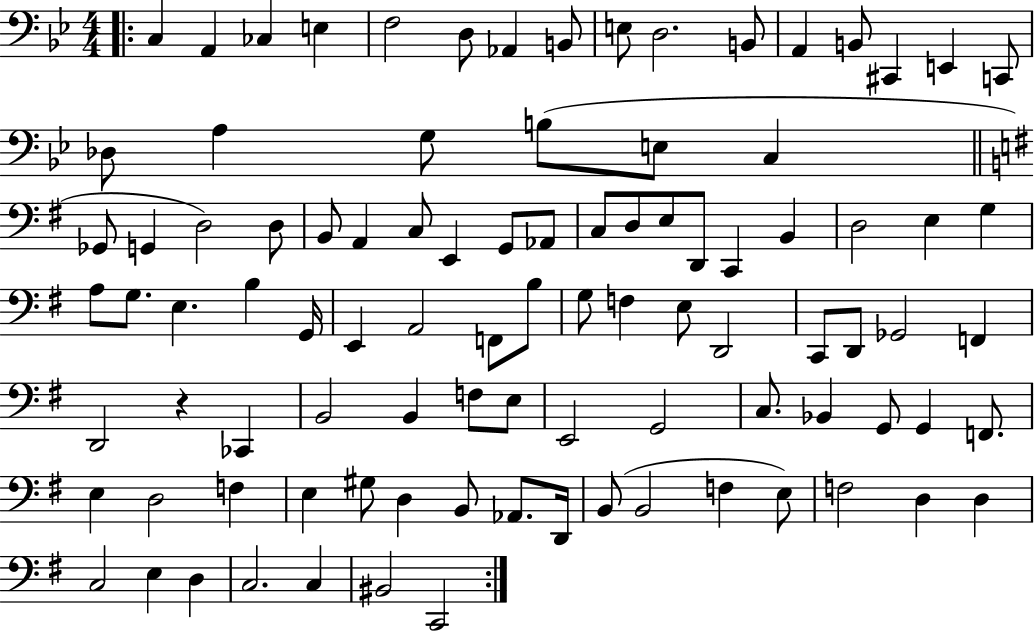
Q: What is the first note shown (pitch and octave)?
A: C3